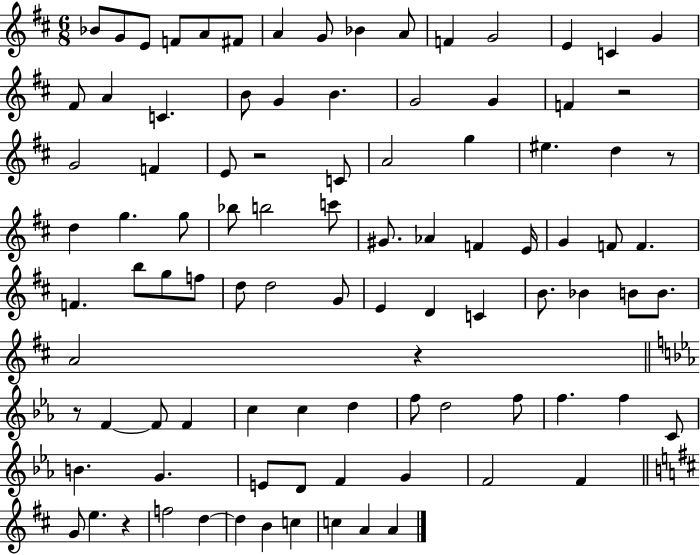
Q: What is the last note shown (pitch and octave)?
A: A4